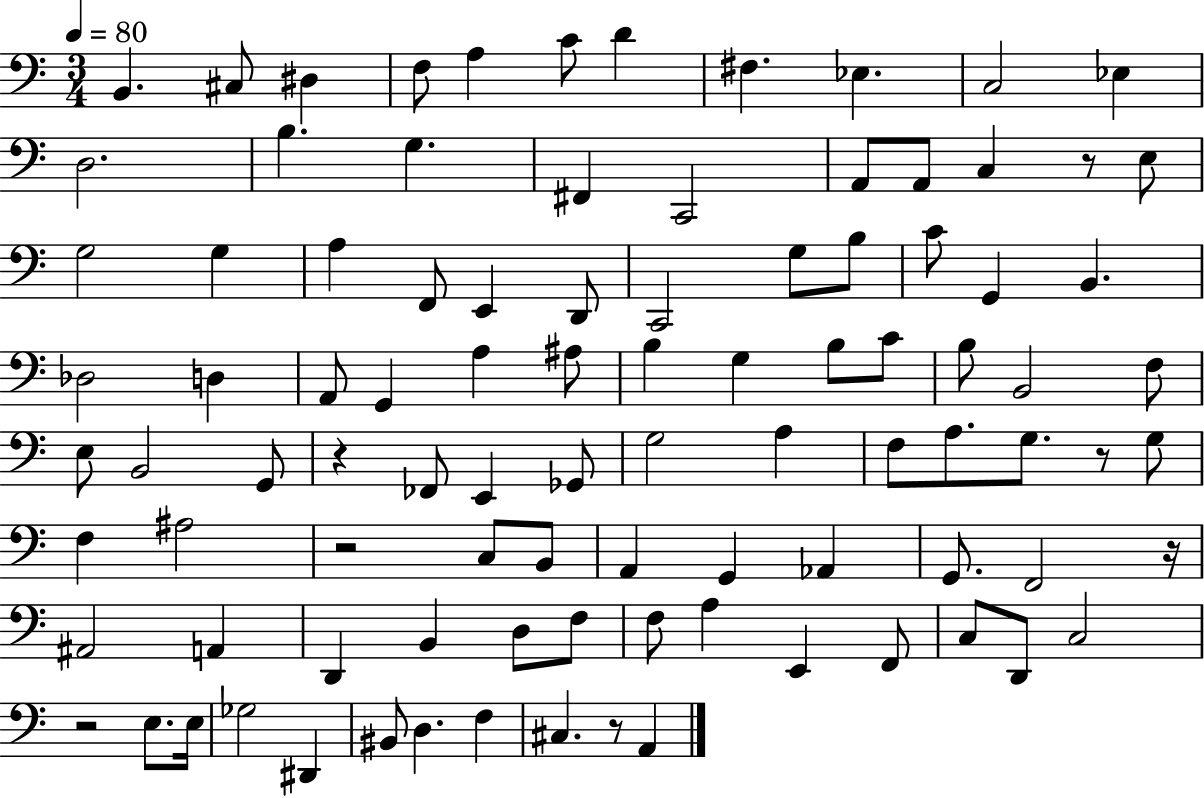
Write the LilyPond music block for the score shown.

{
  \clef bass
  \numericTimeSignature
  \time 3/4
  \key c \major
  \tempo 4 = 80
  b,4. cis8 dis4 | f8 a4 c'8 d'4 | fis4. ees4. | c2 ees4 | \break d2. | b4. g4. | fis,4 c,2 | a,8 a,8 c4 r8 e8 | \break g2 g4 | a4 f,8 e,4 d,8 | c,2 g8 b8 | c'8 g,4 b,4. | \break des2 d4 | a,8 g,4 a4 ais8 | b4 g4 b8 c'8 | b8 b,2 f8 | \break e8 b,2 g,8 | r4 fes,8 e,4 ges,8 | g2 a4 | f8 a8. g8. r8 g8 | \break f4 ais2 | r2 c8 b,8 | a,4 g,4 aes,4 | g,8. f,2 r16 | \break ais,2 a,4 | d,4 b,4 d8 f8 | f8 a4 e,4 f,8 | c8 d,8 c2 | \break r2 e8. e16 | ges2 dis,4 | bis,8 d4. f4 | cis4. r8 a,4 | \break \bar "|."
}